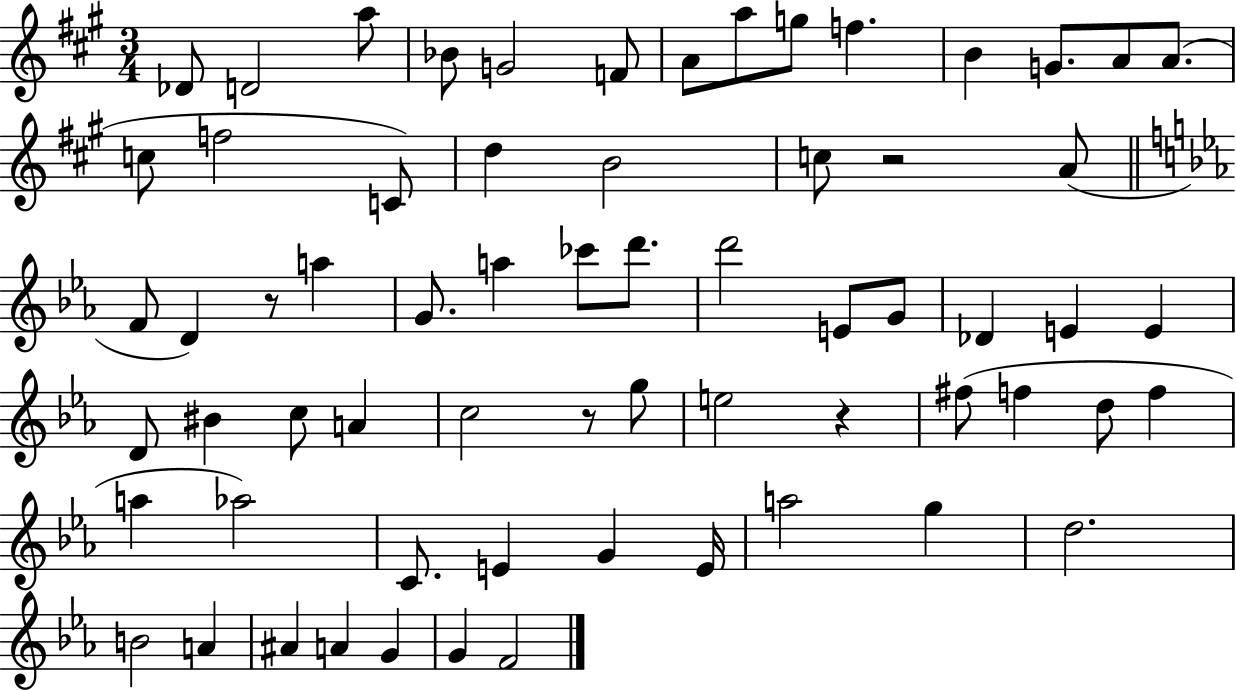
Db4/e D4/h A5/e Bb4/e G4/h F4/e A4/e A5/e G5/e F5/q. B4/q G4/e. A4/e A4/e. C5/e F5/h C4/e D5/q B4/h C5/e R/h A4/e F4/e D4/q R/e A5/q G4/e. A5/q Cb6/e D6/e. D6/h E4/e G4/e Db4/q E4/q E4/q D4/e B#4/q C5/e A4/q C5/h R/e G5/e E5/h R/q F#5/e F5/q D5/e F5/q A5/q Ab5/h C4/e. E4/q G4/q E4/s A5/h G5/q D5/h. B4/h A4/q A#4/q A4/q G4/q G4/q F4/h